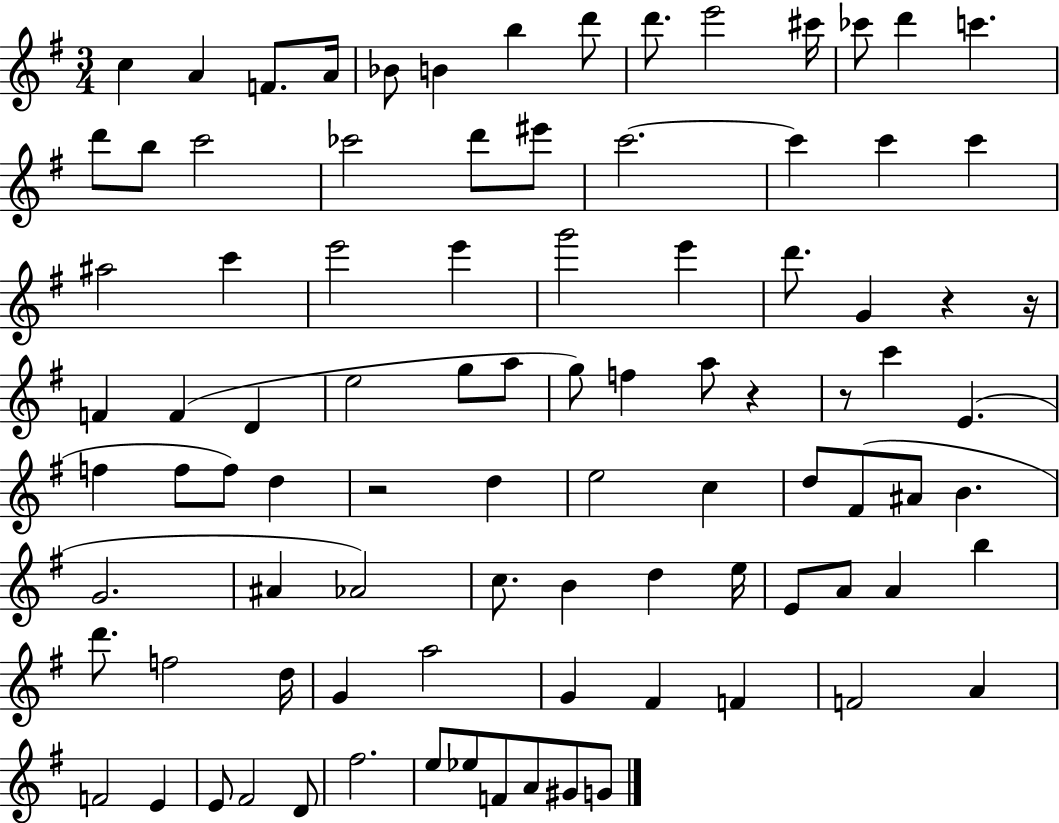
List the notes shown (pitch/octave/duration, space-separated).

C5/q A4/q F4/e. A4/s Bb4/e B4/q B5/q D6/e D6/e. E6/h C#6/s Cb6/e D6/q C6/q. D6/e B5/e C6/h Cb6/h D6/e E#6/e C6/h. C6/q C6/q C6/q A#5/h C6/q E6/h E6/q G6/h E6/q D6/e. G4/q R/q R/s F4/q F4/q D4/q E5/h G5/e A5/e G5/e F5/q A5/e R/q R/e C6/q E4/q. F5/q F5/e F5/e D5/q R/h D5/q E5/h C5/q D5/e F#4/e A#4/e B4/q. G4/h. A#4/q Ab4/h C5/e. B4/q D5/q E5/s E4/e A4/e A4/q B5/q D6/e. F5/h D5/s G4/q A5/h G4/q F#4/q F4/q F4/h A4/q F4/h E4/q E4/e F#4/h D4/e F#5/h. E5/e Eb5/e F4/e A4/e G#4/e G4/e